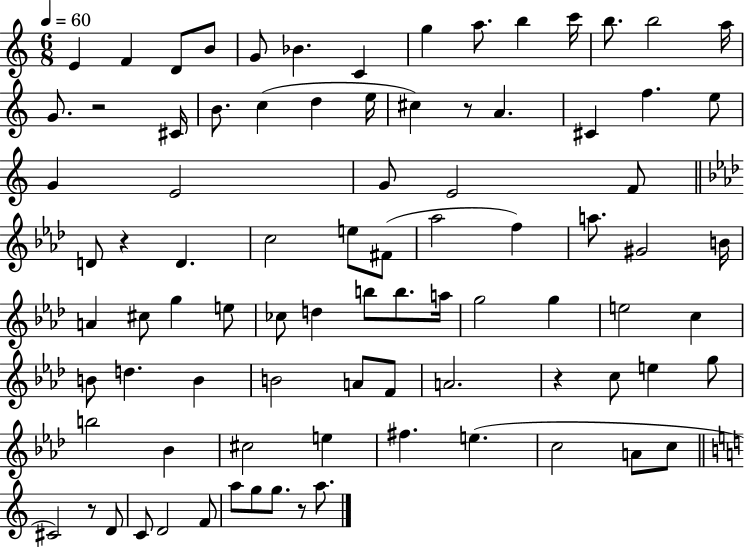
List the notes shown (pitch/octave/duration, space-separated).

E4/q F4/q D4/e B4/e G4/e Bb4/q. C4/q G5/q A5/e. B5/q C6/s B5/e. B5/h A5/s G4/e. R/h C#4/s B4/e. C5/q D5/q E5/s C#5/q R/e A4/q. C#4/q F5/q. E5/e G4/q E4/h G4/e E4/h F4/e D4/e R/q D4/q. C5/h E5/e F#4/e Ab5/h F5/q A5/e. G#4/h B4/s A4/q C#5/e G5/q E5/e Cb5/e D5/q B5/e B5/e. A5/s G5/h G5/q E5/h C5/q B4/e D5/q. B4/q B4/h A4/e F4/e A4/h. R/q C5/e E5/q G5/e B5/h Bb4/q C#5/h E5/q F#5/q. E5/q. C5/h A4/e C5/e C#4/h R/e D4/e C4/e D4/h F4/e A5/e G5/e G5/e. R/e A5/e.